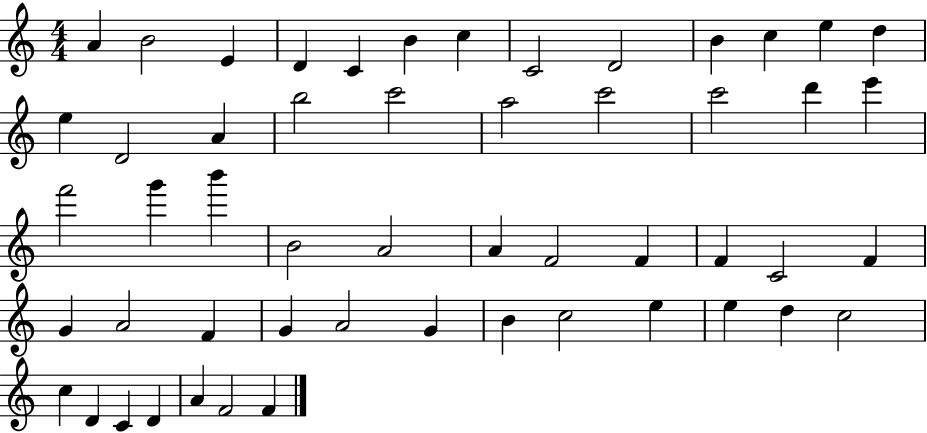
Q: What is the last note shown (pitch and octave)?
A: F4